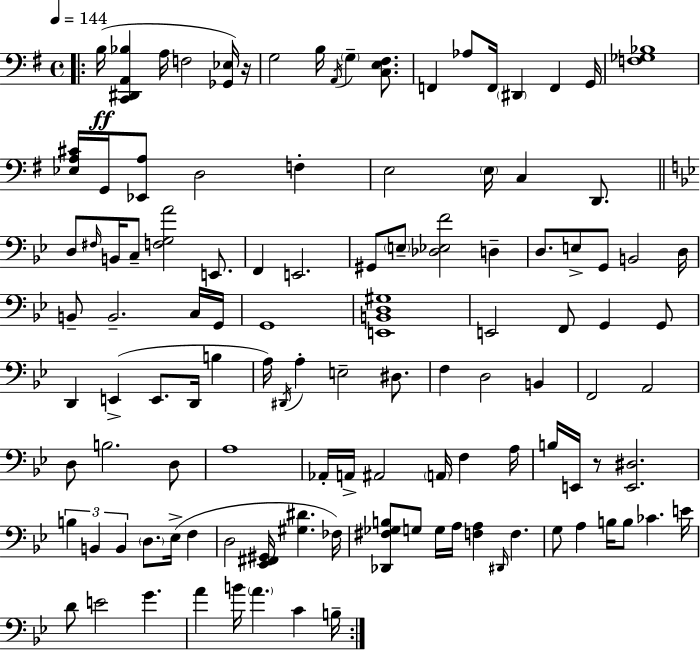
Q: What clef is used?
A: bass